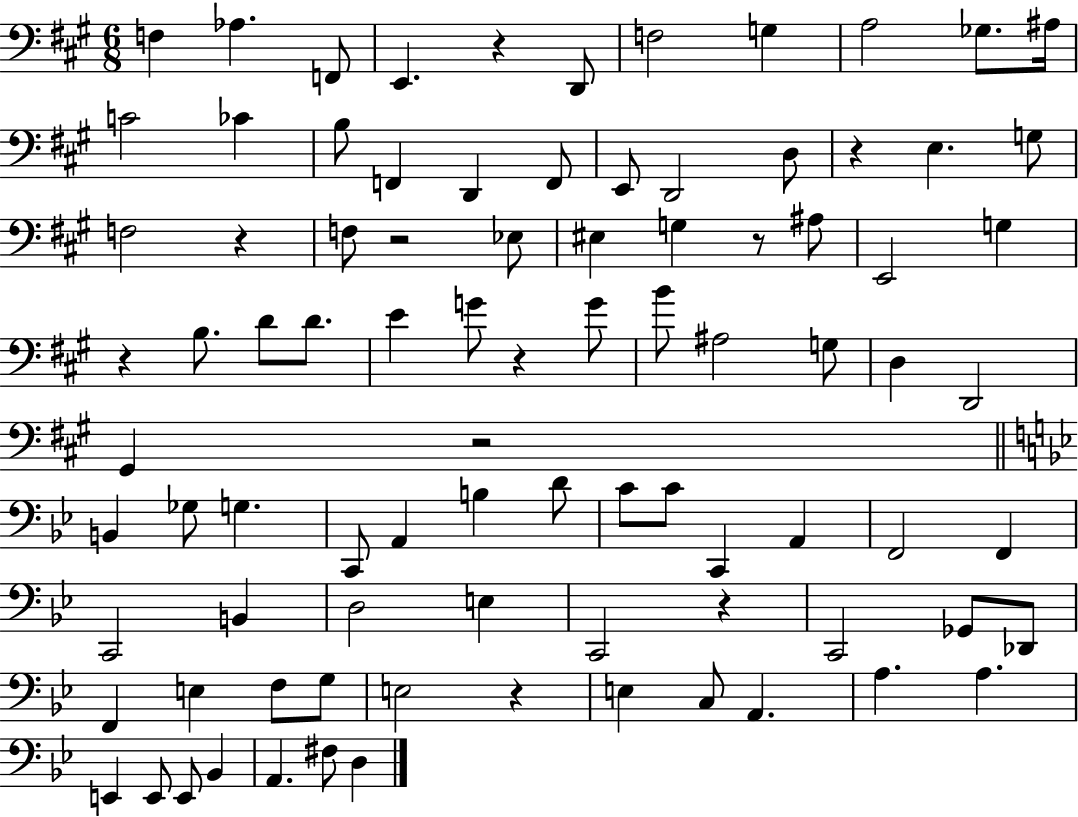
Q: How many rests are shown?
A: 10